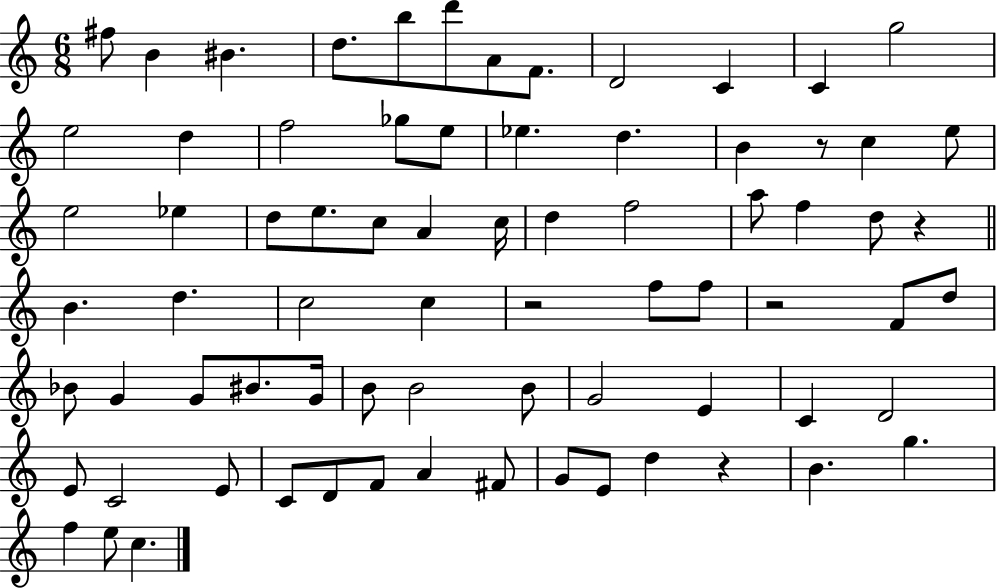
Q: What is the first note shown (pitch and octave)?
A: F#5